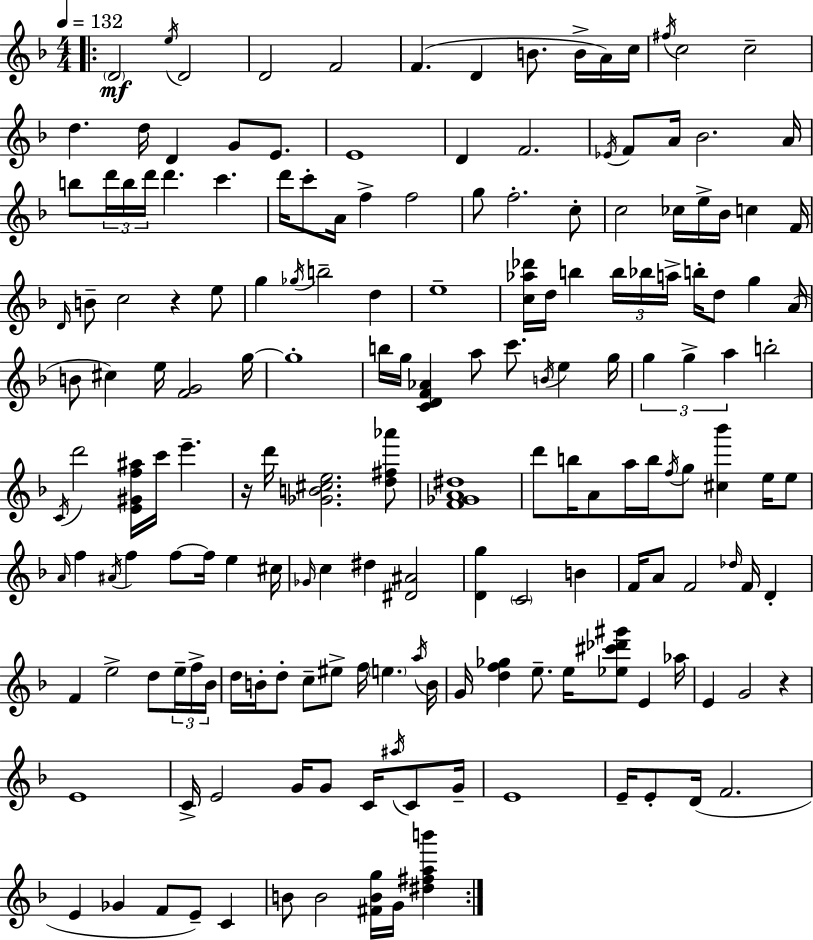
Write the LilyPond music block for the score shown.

{
  \clef treble
  \numericTimeSignature
  \time 4/4
  \key d \minor
  \tempo 4 = 132
  \repeat volta 2 { \bar ".|:" \parenthesize d'2\mf \acciaccatura { e''16 } d'2 | d'2 f'2 | f'4.( d'4 b'8. b'16-> a'16) c''16 | \acciaccatura { fis''16 } c''2 c''2-- | \break d''4. d''16 d'4 g'8 e'8. | e'1 | d'4 f'2. | \acciaccatura { ees'16 } f'8 a'16 bes'2. a'16 | \break b''8 \tuplet 3/2 { d'''16 b''16 d'''16 } d'''4. c'''4. | d'''16 c'''8-. a'16 f''4-> f''2 | g''8 f''2.-. c''8-. | c''2 ces''16 e''16-> bes'16 c''4 f'16 | \break \grace { d'16 } b'8-- c''2 r4 e''8 | g''4 \acciaccatura { ges''16 } b''2-- d''4 | e''1-- | <c'' aes'' des'''>16 d''16 b''4 \tuplet 3/2 { b''16 bes''16 a''16-> } b''16-. d''8 g''4 a'16( | \break b'8 cis''4) e''16 <f' g'>2 g''16~ | g''1-. | b''16 g''16 <c' d' f' aes'>4 a''8 c'''8. \acciaccatura { b'16 } e''4 g''16 | \tuplet 3/2 { g''4 g''4-> a''4 } b''2-. | \break \acciaccatura { c'16 } d'''2 <e' gis' f'' ais''>16 c'''16 e'''4.-- | r16 d'''16 <ges' b' cis'' e''>2. <d'' fis'' aes'''>8 | <f' ges' a' dis''>1 | d'''8 b''16 a'8 a''16 b''16 \acciaccatura { f''16 } g''8 <cis'' bes'''>4 e''16 e''8 | \break \grace { a'16 } f''4 \acciaccatura { ais'16 } f''4 f''8~ f''16 e''4 cis''16 | \grace { ges'16 } c''4 dis''4 <dis' ais'>2 | <d' g''>4 \parenthesize c'2 b'4 | f'16 a'8 f'2 \grace { des''16 } f'16 d'4-. | \break f'4 e''2-> d''8 \tuplet 3/2 { e''16-- f''16-> bes'16 } | d''16 b'16-. d''8-. c''8-- eis''8-> f''16 \parenthesize e''4. \acciaccatura { a''16 } b'16 | g'16 <d'' f'' ges''>4 e''8.-- e''16 <ees'' cis''' des''' gis'''>8 e'4 aes''16 | e'4 g'2 r4 | \break e'1 | c'16-> e'2 g'16 g'8 c'16 \acciaccatura { ais''16 } c'8 g'16-- | e'1 | e'16-- e'8-. d'16( f'2. | \break e'4 ges'4 f'8 e'8--) c'4 | b'8 b'2 <fis' b' g''>16 g'16 <dis'' fis'' a'' b'''>4 | }
}